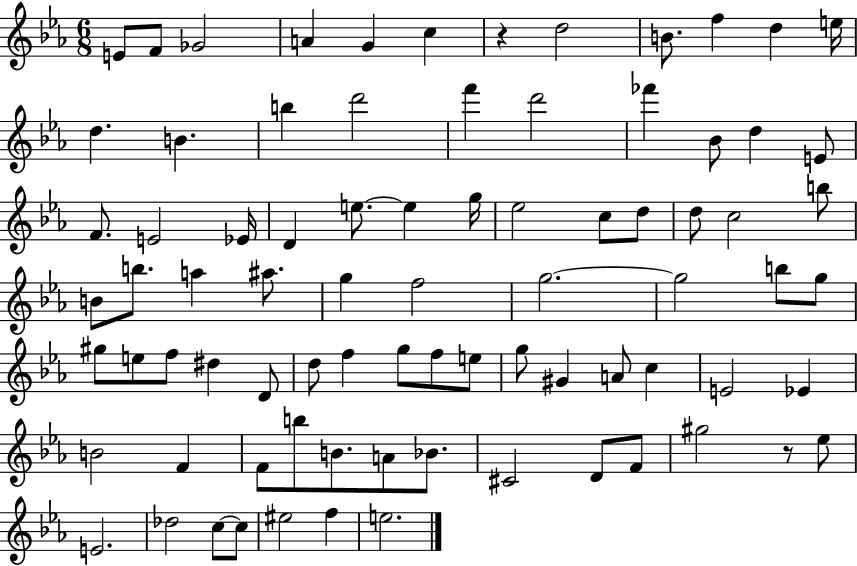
{
  \clef treble
  \numericTimeSignature
  \time 6/8
  \key ees \major
  e'8 f'8 ges'2 | a'4 g'4 c''4 | r4 d''2 | b'8. f''4 d''4 e''16 | \break d''4. b'4. | b''4 d'''2 | f'''4 d'''2 | fes'''4 bes'8 d''4 e'8 | \break f'8. e'2 ees'16 | d'4 e''8.~ e''4 g''16 | ees''2 c''8 d''8 | d''8 c''2 b''8 | \break b'8 b''8. a''4 ais''8. | g''4 f''2 | g''2.~ | g''2 b''8 g''8 | \break gis''8 e''8 f''8 dis''4 d'8 | d''8 f''4 g''8 f''8 e''8 | g''8 gis'4 a'8 c''4 | e'2 ees'4 | \break b'2 f'4 | f'8 b''8 b'8. a'8 bes'8. | cis'2 d'8 f'8 | gis''2 r8 ees''8 | \break e'2. | des''2 c''8~ c''8 | eis''2 f''4 | e''2. | \break \bar "|."
}